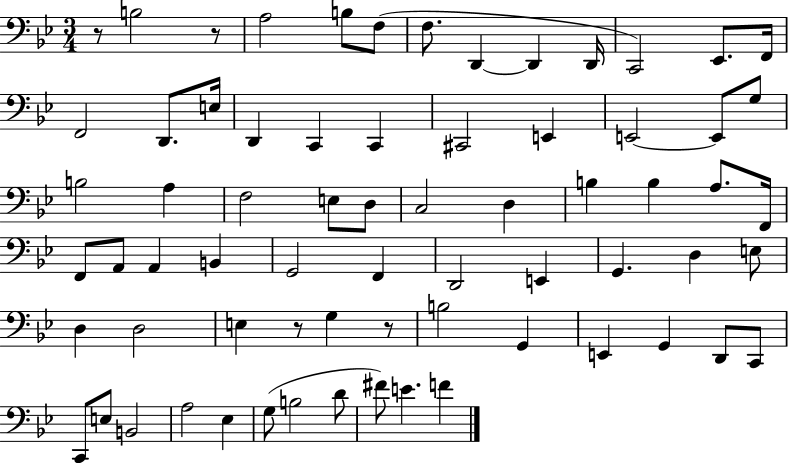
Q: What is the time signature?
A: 3/4